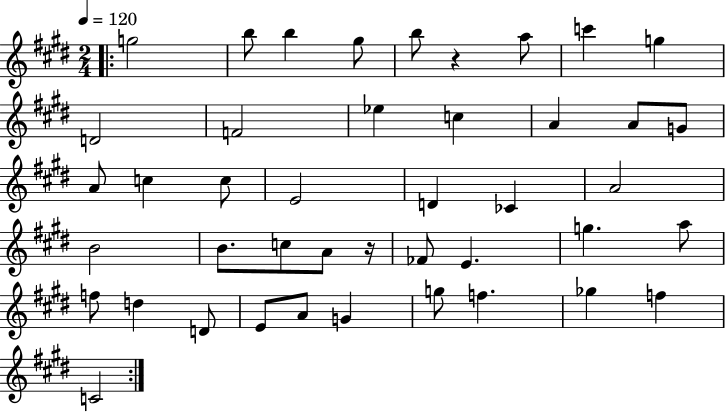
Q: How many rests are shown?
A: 2